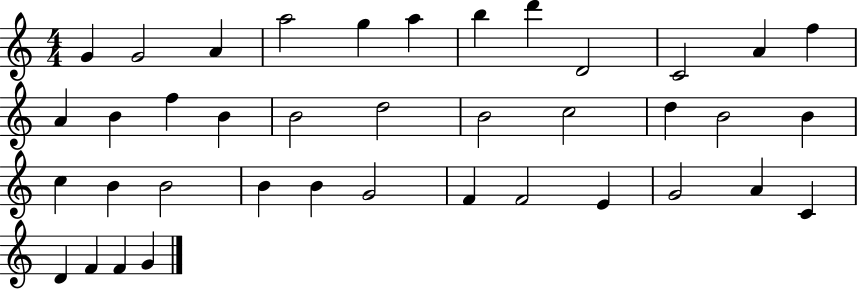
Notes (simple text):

G4/q G4/h A4/q A5/h G5/q A5/q B5/q D6/q D4/h C4/h A4/q F5/q A4/q B4/q F5/q B4/q B4/h D5/h B4/h C5/h D5/q B4/h B4/q C5/q B4/q B4/h B4/q B4/q G4/h F4/q F4/h E4/q G4/h A4/q C4/q D4/q F4/q F4/q G4/q